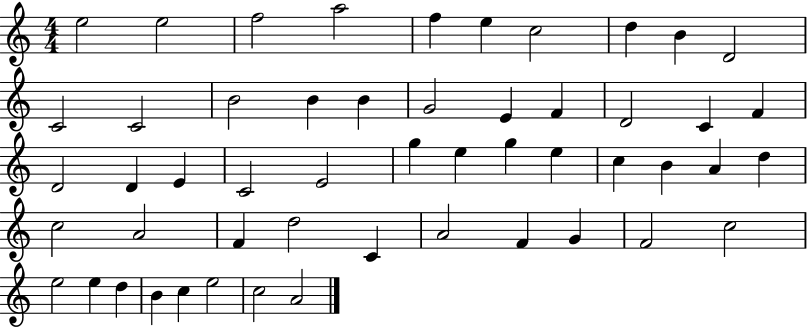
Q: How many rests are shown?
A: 0